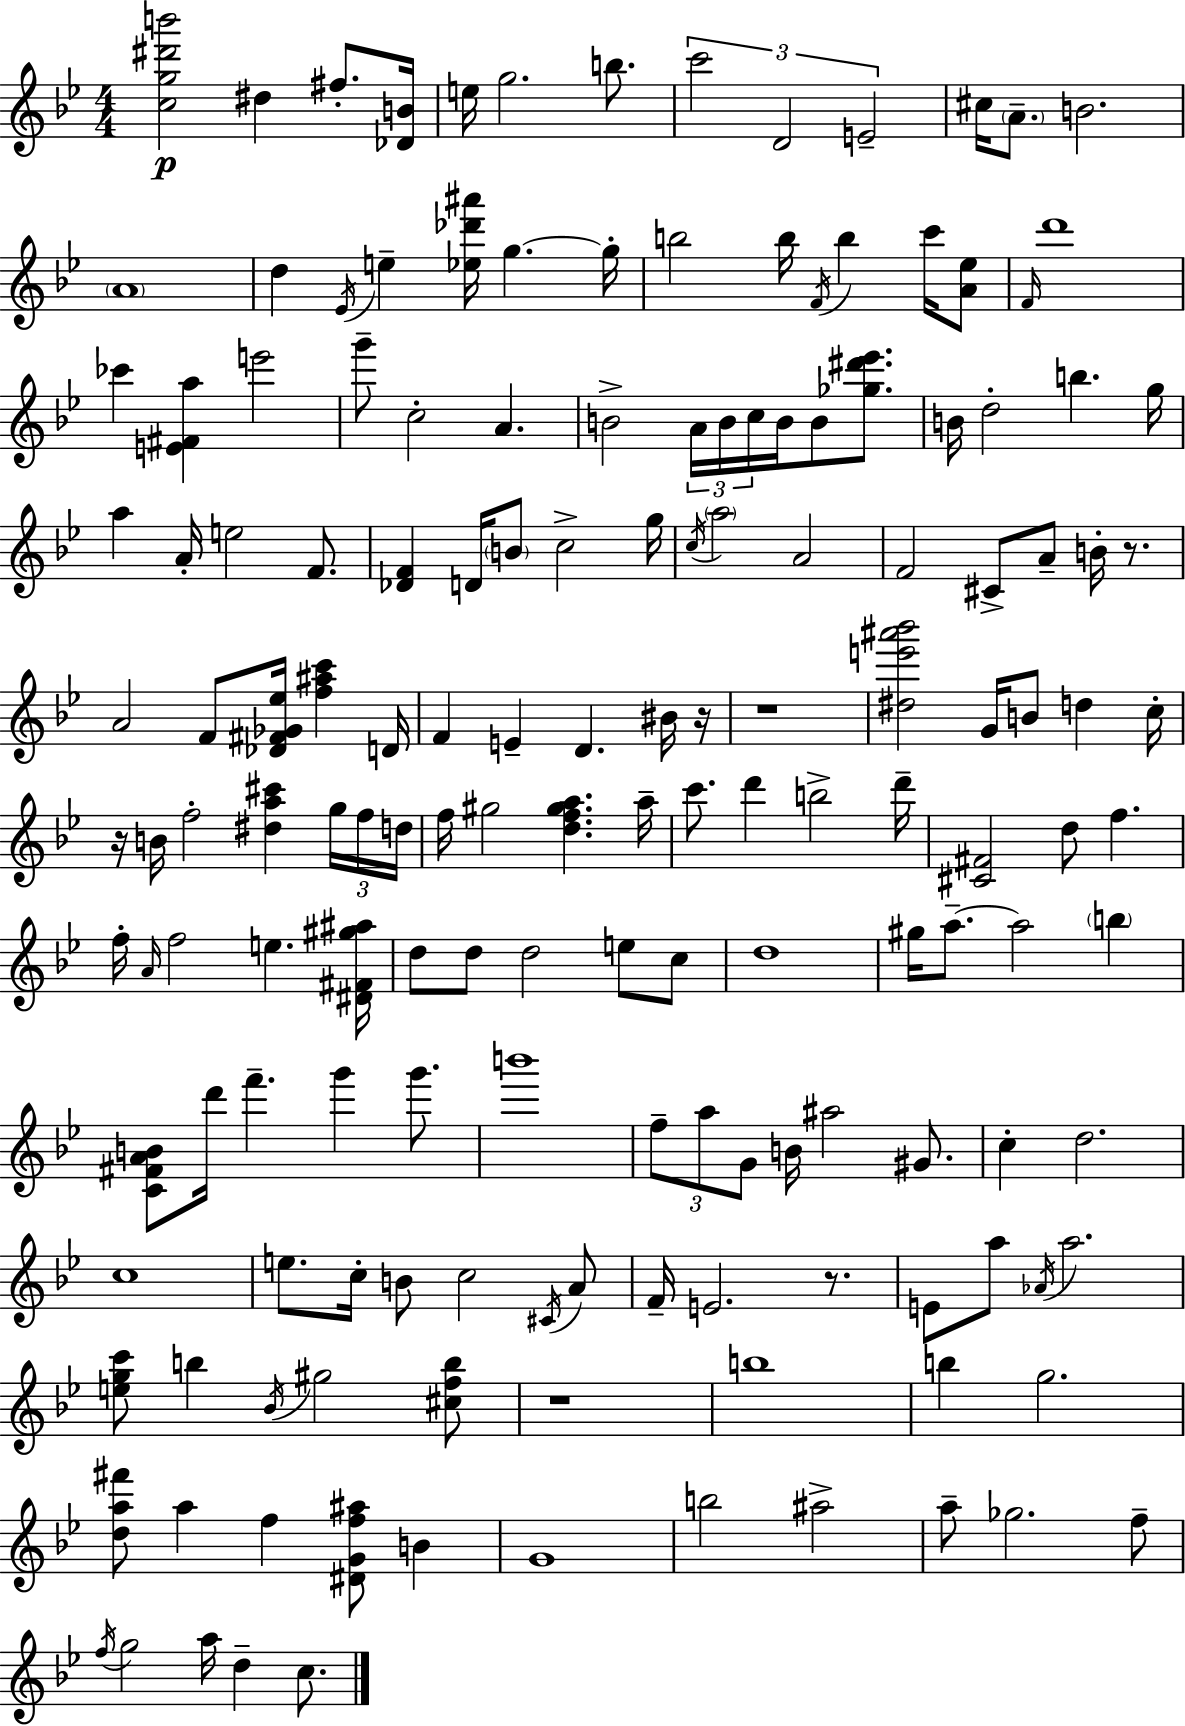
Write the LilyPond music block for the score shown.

{
  \clef treble
  \numericTimeSignature
  \time 4/4
  \key bes \major
  <c'' g'' dis''' b'''>2\p dis''4 fis''8.-. <des' b'>16 | e''16 g''2. b''8. | \tuplet 3/2 { c'''2 d'2 e'2-- } | cis''16 \parenthesize a'8.-- b'2. | \break \parenthesize a'1 | d''4 \acciaccatura { ees'16 } e''4-- <ees'' des''' ais'''>16 g''4.~ g''16-. | b''2 b''16 \acciaccatura { f'16 } b''4 c'''16 <a' ees''>8 | \grace { f'16 } d'''1 | \break ces'''4 <e' fis' a''>4 e'''2 | g'''8-- c''2-. a'4. | b'2-> \tuplet 3/2 { a'16 b'16 c''16 } b'16 b'8 <ges'' dis''' ees'''>8. | b'16 d''2-. b''4. g''16 | \break a''4 a'16-. e''2 f'8. | <des' f'>4 d'16 \parenthesize b'8 c''2-> g''16 | \acciaccatura { c''16 } \parenthesize a''2 a'2 | f'2 cis'8-> a'8-- b'16-. r8. | \break a'2 f'8 <des' fis' ges' ees''>16 <f'' ais'' c'''>4 d'16 | f'4 e'4-- d'4. bis'16 r16 | r1 | <dis'' e''' ais''' bes'''>2 g'16 b'8 d''4 c''16-. | \break r16 b'16 f''2-. <dis'' a'' cis'''>4 \tuplet 3/2 { g''16 f''16 d''16 } | f''16 gis''2 <d'' f'' gis'' a''>4. a''16-- | c'''8. d'''4 b''2-> d'''16-- | <cis' fis'>2 d''8 f''4. | \break f''16-. \grace { a'16 } f''2 e''4. <dis' fis' gis'' ais''>16 | d''8 d''8 d''2 e''8 c''8 | d''1 | gis''16 a''8.--~ a''2 \parenthesize b''4 | \break <c' fis' a' b'>8 d'''16 f'''4.-- g'''4 g'''8. | b'''1 | \tuplet 3/2 { f''8-- a''8 g'8 } b'16 ais''2 gis'8. | c''4-. d''2. | \break c''1 | e''8. c''16-. b'8 c''2 \acciaccatura { cis'16 } a'8 | f'16-- e'2. r8. | e'8 a''8 \acciaccatura { aes'16 } a''2. | \break <e'' g'' c'''>8 b''4 \acciaccatura { bes'16 } gis''2 <cis'' f'' b''>8 | r1 | b''1 | b''4 g''2. | \break <d'' a'' fis'''>8 a''4 f''4 <dis' g' f'' ais''>8 b'4 | g'1 | b''2 ais''2-> | a''8-- ges''2. f''8-- | \break \acciaccatura { f''16 } g''2 a''16 d''4-- c''8. | \bar "|."
}